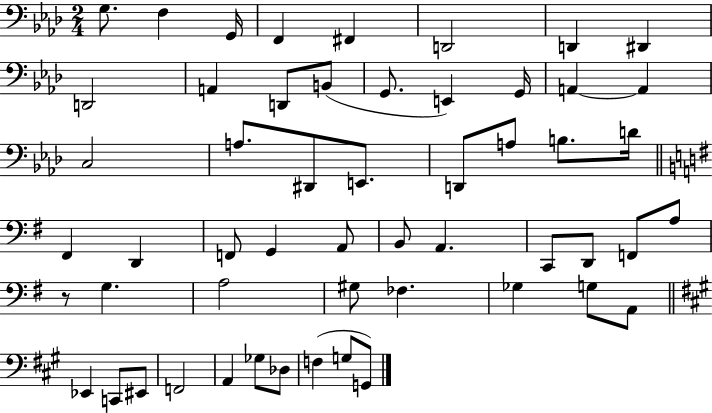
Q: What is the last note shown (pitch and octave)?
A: G2